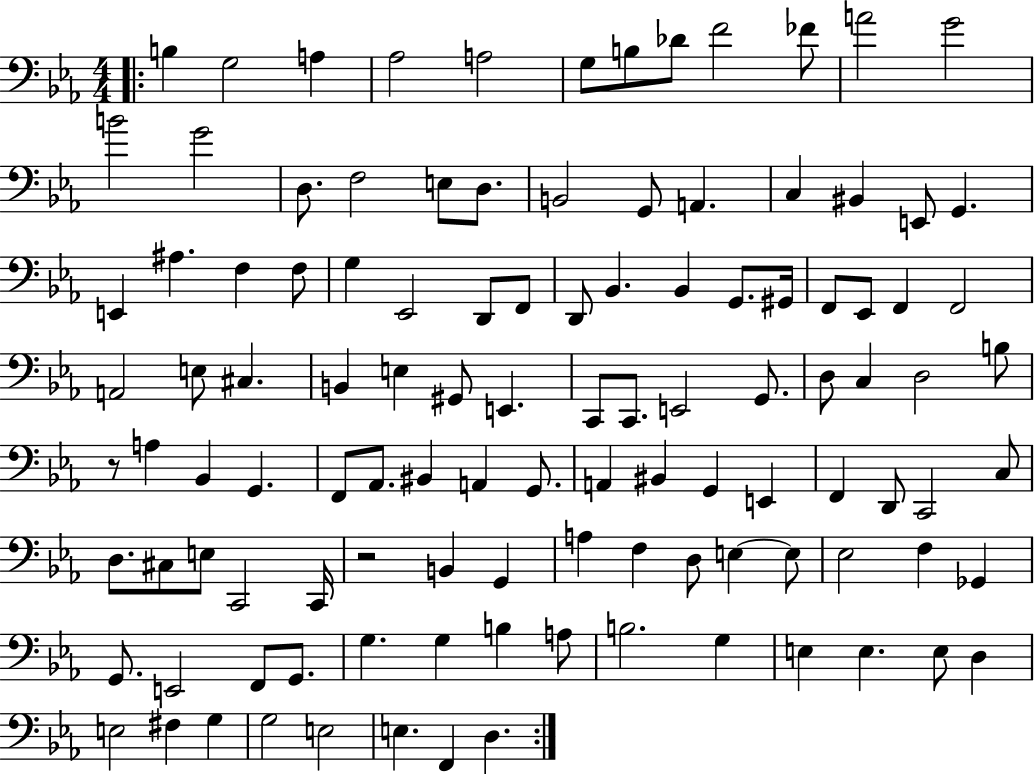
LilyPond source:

{
  \clef bass
  \numericTimeSignature
  \time 4/4
  \key ees \major
  \repeat volta 2 { \bar ".|:" b4 g2 a4 | aes2 a2 | g8 b8 des'8 f'2 fes'8 | a'2 g'2 | \break b'2 g'2 | d8. f2 e8 d8. | b,2 g,8 a,4. | c4 bis,4 e,8 g,4. | \break e,4 ais4. f4 f8 | g4 ees,2 d,8 f,8 | d,8 bes,4. bes,4 g,8. gis,16 | f,8 ees,8 f,4 f,2 | \break a,2 e8 cis4. | b,4 e4 gis,8 e,4. | c,8 c,8. e,2 g,8. | d8 c4 d2 b8 | \break r8 a4 bes,4 g,4. | f,8 aes,8. bis,4 a,4 g,8. | a,4 bis,4 g,4 e,4 | f,4 d,8 c,2 c8 | \break d8. cis8 e8 c,2 c,16 | r2 b,4 g,4 | a4 f4 d8 e4~ e8 | ees2 f4 ges,4 | \break g,8. e,2 f,8 g,8. | g4. g4 b4 a8 | b2. g4 | e4 e4. e8 d4 | \break e2 fis4 g4 | g2 e2 | e4. f,4 d4. | }
}